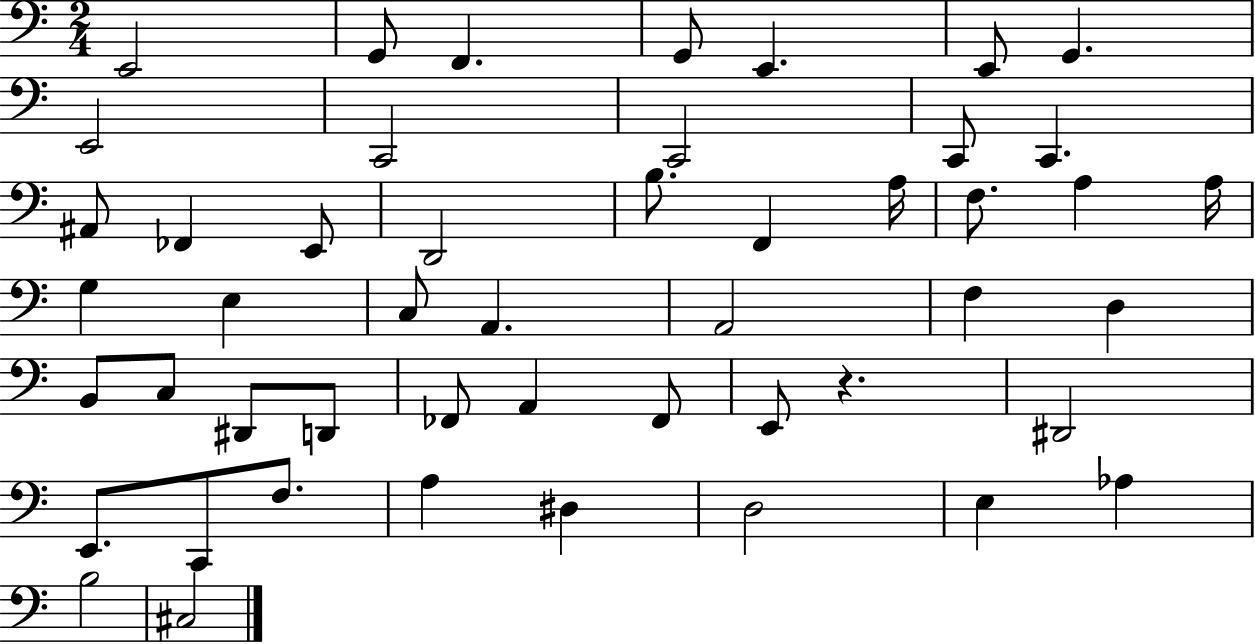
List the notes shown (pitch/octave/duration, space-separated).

E2/h G2/e F2/q. G2/e E2/q. E2/e G2/q. E2/h C2/h C2/h C2/e C2/q. A#2/e Fb2/q E2/e D2/h B3/e. F2/q A3/s F3/e. A3/q A3/s G3/q E3/q C3/e A2/q. A2/h F3/q D3/q B2/e C3/e D#2/e D2/e Fb2/e A2/q Fb2/e E2/e R/q. D#2/h E2/e. C2/e F3/e. A3/q D#3/q D3/h E3/q Ab3/q B3/h C#3/h